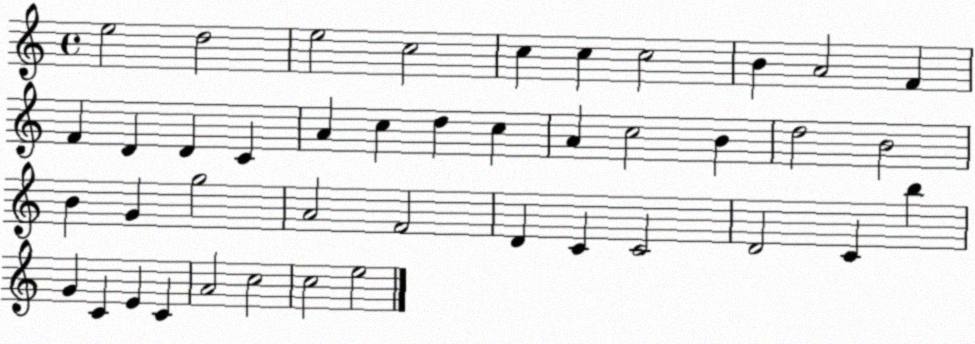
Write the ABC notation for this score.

X:1
T:
M:C
L:1/8
K:C
e4 d4 | e4 c4 | c2 c2 c4 | B2 A4 F2 |
F2 D2 D2 C2 | A2 c2 d2 c2 | A2 c4 B2 | d4 B4 |
B2 G2 g4 | A4 F4 | D2 C2 C4 | D4 C2 b2 |
G2 C2 E2 C2 | A4 c4 | c4 e4 |]